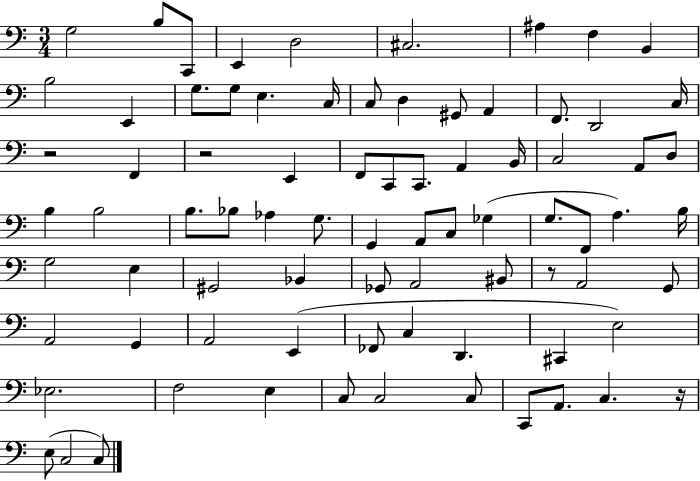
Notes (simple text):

G3/h B3/e C2/e E2/q D3/h C#3/h. A#3/q F3/q B2/q B3/h E2/q G3/e. G3/e E3/q. C3/s C3/e D3/q G#2/e A2/q F2/e. D2/h C3/s R/h F2/q R/h E2/q F2/e C2/e C2/e. A2/q B2/s C3/h A2/e D3/e B3/q B3/h B3/e. Bb3/e Ab3/q G3/e. G2/q A2/e C3/e Gb3/q G3/e. F2/e A3/q. B3/s G3/h E3/q G#2/h Bb2/q Gb2/e A2/h B#2/e R/e A2/h G2/e A2/h G2/q A2/h E2/q Fb2/e C3/q D2/q. C#2/q E3/h Eb3/h. F3/h E3/q C3/e C3/h C3/e C2/e A2/e. C3/q. R/s E3/e C3/h C3/e